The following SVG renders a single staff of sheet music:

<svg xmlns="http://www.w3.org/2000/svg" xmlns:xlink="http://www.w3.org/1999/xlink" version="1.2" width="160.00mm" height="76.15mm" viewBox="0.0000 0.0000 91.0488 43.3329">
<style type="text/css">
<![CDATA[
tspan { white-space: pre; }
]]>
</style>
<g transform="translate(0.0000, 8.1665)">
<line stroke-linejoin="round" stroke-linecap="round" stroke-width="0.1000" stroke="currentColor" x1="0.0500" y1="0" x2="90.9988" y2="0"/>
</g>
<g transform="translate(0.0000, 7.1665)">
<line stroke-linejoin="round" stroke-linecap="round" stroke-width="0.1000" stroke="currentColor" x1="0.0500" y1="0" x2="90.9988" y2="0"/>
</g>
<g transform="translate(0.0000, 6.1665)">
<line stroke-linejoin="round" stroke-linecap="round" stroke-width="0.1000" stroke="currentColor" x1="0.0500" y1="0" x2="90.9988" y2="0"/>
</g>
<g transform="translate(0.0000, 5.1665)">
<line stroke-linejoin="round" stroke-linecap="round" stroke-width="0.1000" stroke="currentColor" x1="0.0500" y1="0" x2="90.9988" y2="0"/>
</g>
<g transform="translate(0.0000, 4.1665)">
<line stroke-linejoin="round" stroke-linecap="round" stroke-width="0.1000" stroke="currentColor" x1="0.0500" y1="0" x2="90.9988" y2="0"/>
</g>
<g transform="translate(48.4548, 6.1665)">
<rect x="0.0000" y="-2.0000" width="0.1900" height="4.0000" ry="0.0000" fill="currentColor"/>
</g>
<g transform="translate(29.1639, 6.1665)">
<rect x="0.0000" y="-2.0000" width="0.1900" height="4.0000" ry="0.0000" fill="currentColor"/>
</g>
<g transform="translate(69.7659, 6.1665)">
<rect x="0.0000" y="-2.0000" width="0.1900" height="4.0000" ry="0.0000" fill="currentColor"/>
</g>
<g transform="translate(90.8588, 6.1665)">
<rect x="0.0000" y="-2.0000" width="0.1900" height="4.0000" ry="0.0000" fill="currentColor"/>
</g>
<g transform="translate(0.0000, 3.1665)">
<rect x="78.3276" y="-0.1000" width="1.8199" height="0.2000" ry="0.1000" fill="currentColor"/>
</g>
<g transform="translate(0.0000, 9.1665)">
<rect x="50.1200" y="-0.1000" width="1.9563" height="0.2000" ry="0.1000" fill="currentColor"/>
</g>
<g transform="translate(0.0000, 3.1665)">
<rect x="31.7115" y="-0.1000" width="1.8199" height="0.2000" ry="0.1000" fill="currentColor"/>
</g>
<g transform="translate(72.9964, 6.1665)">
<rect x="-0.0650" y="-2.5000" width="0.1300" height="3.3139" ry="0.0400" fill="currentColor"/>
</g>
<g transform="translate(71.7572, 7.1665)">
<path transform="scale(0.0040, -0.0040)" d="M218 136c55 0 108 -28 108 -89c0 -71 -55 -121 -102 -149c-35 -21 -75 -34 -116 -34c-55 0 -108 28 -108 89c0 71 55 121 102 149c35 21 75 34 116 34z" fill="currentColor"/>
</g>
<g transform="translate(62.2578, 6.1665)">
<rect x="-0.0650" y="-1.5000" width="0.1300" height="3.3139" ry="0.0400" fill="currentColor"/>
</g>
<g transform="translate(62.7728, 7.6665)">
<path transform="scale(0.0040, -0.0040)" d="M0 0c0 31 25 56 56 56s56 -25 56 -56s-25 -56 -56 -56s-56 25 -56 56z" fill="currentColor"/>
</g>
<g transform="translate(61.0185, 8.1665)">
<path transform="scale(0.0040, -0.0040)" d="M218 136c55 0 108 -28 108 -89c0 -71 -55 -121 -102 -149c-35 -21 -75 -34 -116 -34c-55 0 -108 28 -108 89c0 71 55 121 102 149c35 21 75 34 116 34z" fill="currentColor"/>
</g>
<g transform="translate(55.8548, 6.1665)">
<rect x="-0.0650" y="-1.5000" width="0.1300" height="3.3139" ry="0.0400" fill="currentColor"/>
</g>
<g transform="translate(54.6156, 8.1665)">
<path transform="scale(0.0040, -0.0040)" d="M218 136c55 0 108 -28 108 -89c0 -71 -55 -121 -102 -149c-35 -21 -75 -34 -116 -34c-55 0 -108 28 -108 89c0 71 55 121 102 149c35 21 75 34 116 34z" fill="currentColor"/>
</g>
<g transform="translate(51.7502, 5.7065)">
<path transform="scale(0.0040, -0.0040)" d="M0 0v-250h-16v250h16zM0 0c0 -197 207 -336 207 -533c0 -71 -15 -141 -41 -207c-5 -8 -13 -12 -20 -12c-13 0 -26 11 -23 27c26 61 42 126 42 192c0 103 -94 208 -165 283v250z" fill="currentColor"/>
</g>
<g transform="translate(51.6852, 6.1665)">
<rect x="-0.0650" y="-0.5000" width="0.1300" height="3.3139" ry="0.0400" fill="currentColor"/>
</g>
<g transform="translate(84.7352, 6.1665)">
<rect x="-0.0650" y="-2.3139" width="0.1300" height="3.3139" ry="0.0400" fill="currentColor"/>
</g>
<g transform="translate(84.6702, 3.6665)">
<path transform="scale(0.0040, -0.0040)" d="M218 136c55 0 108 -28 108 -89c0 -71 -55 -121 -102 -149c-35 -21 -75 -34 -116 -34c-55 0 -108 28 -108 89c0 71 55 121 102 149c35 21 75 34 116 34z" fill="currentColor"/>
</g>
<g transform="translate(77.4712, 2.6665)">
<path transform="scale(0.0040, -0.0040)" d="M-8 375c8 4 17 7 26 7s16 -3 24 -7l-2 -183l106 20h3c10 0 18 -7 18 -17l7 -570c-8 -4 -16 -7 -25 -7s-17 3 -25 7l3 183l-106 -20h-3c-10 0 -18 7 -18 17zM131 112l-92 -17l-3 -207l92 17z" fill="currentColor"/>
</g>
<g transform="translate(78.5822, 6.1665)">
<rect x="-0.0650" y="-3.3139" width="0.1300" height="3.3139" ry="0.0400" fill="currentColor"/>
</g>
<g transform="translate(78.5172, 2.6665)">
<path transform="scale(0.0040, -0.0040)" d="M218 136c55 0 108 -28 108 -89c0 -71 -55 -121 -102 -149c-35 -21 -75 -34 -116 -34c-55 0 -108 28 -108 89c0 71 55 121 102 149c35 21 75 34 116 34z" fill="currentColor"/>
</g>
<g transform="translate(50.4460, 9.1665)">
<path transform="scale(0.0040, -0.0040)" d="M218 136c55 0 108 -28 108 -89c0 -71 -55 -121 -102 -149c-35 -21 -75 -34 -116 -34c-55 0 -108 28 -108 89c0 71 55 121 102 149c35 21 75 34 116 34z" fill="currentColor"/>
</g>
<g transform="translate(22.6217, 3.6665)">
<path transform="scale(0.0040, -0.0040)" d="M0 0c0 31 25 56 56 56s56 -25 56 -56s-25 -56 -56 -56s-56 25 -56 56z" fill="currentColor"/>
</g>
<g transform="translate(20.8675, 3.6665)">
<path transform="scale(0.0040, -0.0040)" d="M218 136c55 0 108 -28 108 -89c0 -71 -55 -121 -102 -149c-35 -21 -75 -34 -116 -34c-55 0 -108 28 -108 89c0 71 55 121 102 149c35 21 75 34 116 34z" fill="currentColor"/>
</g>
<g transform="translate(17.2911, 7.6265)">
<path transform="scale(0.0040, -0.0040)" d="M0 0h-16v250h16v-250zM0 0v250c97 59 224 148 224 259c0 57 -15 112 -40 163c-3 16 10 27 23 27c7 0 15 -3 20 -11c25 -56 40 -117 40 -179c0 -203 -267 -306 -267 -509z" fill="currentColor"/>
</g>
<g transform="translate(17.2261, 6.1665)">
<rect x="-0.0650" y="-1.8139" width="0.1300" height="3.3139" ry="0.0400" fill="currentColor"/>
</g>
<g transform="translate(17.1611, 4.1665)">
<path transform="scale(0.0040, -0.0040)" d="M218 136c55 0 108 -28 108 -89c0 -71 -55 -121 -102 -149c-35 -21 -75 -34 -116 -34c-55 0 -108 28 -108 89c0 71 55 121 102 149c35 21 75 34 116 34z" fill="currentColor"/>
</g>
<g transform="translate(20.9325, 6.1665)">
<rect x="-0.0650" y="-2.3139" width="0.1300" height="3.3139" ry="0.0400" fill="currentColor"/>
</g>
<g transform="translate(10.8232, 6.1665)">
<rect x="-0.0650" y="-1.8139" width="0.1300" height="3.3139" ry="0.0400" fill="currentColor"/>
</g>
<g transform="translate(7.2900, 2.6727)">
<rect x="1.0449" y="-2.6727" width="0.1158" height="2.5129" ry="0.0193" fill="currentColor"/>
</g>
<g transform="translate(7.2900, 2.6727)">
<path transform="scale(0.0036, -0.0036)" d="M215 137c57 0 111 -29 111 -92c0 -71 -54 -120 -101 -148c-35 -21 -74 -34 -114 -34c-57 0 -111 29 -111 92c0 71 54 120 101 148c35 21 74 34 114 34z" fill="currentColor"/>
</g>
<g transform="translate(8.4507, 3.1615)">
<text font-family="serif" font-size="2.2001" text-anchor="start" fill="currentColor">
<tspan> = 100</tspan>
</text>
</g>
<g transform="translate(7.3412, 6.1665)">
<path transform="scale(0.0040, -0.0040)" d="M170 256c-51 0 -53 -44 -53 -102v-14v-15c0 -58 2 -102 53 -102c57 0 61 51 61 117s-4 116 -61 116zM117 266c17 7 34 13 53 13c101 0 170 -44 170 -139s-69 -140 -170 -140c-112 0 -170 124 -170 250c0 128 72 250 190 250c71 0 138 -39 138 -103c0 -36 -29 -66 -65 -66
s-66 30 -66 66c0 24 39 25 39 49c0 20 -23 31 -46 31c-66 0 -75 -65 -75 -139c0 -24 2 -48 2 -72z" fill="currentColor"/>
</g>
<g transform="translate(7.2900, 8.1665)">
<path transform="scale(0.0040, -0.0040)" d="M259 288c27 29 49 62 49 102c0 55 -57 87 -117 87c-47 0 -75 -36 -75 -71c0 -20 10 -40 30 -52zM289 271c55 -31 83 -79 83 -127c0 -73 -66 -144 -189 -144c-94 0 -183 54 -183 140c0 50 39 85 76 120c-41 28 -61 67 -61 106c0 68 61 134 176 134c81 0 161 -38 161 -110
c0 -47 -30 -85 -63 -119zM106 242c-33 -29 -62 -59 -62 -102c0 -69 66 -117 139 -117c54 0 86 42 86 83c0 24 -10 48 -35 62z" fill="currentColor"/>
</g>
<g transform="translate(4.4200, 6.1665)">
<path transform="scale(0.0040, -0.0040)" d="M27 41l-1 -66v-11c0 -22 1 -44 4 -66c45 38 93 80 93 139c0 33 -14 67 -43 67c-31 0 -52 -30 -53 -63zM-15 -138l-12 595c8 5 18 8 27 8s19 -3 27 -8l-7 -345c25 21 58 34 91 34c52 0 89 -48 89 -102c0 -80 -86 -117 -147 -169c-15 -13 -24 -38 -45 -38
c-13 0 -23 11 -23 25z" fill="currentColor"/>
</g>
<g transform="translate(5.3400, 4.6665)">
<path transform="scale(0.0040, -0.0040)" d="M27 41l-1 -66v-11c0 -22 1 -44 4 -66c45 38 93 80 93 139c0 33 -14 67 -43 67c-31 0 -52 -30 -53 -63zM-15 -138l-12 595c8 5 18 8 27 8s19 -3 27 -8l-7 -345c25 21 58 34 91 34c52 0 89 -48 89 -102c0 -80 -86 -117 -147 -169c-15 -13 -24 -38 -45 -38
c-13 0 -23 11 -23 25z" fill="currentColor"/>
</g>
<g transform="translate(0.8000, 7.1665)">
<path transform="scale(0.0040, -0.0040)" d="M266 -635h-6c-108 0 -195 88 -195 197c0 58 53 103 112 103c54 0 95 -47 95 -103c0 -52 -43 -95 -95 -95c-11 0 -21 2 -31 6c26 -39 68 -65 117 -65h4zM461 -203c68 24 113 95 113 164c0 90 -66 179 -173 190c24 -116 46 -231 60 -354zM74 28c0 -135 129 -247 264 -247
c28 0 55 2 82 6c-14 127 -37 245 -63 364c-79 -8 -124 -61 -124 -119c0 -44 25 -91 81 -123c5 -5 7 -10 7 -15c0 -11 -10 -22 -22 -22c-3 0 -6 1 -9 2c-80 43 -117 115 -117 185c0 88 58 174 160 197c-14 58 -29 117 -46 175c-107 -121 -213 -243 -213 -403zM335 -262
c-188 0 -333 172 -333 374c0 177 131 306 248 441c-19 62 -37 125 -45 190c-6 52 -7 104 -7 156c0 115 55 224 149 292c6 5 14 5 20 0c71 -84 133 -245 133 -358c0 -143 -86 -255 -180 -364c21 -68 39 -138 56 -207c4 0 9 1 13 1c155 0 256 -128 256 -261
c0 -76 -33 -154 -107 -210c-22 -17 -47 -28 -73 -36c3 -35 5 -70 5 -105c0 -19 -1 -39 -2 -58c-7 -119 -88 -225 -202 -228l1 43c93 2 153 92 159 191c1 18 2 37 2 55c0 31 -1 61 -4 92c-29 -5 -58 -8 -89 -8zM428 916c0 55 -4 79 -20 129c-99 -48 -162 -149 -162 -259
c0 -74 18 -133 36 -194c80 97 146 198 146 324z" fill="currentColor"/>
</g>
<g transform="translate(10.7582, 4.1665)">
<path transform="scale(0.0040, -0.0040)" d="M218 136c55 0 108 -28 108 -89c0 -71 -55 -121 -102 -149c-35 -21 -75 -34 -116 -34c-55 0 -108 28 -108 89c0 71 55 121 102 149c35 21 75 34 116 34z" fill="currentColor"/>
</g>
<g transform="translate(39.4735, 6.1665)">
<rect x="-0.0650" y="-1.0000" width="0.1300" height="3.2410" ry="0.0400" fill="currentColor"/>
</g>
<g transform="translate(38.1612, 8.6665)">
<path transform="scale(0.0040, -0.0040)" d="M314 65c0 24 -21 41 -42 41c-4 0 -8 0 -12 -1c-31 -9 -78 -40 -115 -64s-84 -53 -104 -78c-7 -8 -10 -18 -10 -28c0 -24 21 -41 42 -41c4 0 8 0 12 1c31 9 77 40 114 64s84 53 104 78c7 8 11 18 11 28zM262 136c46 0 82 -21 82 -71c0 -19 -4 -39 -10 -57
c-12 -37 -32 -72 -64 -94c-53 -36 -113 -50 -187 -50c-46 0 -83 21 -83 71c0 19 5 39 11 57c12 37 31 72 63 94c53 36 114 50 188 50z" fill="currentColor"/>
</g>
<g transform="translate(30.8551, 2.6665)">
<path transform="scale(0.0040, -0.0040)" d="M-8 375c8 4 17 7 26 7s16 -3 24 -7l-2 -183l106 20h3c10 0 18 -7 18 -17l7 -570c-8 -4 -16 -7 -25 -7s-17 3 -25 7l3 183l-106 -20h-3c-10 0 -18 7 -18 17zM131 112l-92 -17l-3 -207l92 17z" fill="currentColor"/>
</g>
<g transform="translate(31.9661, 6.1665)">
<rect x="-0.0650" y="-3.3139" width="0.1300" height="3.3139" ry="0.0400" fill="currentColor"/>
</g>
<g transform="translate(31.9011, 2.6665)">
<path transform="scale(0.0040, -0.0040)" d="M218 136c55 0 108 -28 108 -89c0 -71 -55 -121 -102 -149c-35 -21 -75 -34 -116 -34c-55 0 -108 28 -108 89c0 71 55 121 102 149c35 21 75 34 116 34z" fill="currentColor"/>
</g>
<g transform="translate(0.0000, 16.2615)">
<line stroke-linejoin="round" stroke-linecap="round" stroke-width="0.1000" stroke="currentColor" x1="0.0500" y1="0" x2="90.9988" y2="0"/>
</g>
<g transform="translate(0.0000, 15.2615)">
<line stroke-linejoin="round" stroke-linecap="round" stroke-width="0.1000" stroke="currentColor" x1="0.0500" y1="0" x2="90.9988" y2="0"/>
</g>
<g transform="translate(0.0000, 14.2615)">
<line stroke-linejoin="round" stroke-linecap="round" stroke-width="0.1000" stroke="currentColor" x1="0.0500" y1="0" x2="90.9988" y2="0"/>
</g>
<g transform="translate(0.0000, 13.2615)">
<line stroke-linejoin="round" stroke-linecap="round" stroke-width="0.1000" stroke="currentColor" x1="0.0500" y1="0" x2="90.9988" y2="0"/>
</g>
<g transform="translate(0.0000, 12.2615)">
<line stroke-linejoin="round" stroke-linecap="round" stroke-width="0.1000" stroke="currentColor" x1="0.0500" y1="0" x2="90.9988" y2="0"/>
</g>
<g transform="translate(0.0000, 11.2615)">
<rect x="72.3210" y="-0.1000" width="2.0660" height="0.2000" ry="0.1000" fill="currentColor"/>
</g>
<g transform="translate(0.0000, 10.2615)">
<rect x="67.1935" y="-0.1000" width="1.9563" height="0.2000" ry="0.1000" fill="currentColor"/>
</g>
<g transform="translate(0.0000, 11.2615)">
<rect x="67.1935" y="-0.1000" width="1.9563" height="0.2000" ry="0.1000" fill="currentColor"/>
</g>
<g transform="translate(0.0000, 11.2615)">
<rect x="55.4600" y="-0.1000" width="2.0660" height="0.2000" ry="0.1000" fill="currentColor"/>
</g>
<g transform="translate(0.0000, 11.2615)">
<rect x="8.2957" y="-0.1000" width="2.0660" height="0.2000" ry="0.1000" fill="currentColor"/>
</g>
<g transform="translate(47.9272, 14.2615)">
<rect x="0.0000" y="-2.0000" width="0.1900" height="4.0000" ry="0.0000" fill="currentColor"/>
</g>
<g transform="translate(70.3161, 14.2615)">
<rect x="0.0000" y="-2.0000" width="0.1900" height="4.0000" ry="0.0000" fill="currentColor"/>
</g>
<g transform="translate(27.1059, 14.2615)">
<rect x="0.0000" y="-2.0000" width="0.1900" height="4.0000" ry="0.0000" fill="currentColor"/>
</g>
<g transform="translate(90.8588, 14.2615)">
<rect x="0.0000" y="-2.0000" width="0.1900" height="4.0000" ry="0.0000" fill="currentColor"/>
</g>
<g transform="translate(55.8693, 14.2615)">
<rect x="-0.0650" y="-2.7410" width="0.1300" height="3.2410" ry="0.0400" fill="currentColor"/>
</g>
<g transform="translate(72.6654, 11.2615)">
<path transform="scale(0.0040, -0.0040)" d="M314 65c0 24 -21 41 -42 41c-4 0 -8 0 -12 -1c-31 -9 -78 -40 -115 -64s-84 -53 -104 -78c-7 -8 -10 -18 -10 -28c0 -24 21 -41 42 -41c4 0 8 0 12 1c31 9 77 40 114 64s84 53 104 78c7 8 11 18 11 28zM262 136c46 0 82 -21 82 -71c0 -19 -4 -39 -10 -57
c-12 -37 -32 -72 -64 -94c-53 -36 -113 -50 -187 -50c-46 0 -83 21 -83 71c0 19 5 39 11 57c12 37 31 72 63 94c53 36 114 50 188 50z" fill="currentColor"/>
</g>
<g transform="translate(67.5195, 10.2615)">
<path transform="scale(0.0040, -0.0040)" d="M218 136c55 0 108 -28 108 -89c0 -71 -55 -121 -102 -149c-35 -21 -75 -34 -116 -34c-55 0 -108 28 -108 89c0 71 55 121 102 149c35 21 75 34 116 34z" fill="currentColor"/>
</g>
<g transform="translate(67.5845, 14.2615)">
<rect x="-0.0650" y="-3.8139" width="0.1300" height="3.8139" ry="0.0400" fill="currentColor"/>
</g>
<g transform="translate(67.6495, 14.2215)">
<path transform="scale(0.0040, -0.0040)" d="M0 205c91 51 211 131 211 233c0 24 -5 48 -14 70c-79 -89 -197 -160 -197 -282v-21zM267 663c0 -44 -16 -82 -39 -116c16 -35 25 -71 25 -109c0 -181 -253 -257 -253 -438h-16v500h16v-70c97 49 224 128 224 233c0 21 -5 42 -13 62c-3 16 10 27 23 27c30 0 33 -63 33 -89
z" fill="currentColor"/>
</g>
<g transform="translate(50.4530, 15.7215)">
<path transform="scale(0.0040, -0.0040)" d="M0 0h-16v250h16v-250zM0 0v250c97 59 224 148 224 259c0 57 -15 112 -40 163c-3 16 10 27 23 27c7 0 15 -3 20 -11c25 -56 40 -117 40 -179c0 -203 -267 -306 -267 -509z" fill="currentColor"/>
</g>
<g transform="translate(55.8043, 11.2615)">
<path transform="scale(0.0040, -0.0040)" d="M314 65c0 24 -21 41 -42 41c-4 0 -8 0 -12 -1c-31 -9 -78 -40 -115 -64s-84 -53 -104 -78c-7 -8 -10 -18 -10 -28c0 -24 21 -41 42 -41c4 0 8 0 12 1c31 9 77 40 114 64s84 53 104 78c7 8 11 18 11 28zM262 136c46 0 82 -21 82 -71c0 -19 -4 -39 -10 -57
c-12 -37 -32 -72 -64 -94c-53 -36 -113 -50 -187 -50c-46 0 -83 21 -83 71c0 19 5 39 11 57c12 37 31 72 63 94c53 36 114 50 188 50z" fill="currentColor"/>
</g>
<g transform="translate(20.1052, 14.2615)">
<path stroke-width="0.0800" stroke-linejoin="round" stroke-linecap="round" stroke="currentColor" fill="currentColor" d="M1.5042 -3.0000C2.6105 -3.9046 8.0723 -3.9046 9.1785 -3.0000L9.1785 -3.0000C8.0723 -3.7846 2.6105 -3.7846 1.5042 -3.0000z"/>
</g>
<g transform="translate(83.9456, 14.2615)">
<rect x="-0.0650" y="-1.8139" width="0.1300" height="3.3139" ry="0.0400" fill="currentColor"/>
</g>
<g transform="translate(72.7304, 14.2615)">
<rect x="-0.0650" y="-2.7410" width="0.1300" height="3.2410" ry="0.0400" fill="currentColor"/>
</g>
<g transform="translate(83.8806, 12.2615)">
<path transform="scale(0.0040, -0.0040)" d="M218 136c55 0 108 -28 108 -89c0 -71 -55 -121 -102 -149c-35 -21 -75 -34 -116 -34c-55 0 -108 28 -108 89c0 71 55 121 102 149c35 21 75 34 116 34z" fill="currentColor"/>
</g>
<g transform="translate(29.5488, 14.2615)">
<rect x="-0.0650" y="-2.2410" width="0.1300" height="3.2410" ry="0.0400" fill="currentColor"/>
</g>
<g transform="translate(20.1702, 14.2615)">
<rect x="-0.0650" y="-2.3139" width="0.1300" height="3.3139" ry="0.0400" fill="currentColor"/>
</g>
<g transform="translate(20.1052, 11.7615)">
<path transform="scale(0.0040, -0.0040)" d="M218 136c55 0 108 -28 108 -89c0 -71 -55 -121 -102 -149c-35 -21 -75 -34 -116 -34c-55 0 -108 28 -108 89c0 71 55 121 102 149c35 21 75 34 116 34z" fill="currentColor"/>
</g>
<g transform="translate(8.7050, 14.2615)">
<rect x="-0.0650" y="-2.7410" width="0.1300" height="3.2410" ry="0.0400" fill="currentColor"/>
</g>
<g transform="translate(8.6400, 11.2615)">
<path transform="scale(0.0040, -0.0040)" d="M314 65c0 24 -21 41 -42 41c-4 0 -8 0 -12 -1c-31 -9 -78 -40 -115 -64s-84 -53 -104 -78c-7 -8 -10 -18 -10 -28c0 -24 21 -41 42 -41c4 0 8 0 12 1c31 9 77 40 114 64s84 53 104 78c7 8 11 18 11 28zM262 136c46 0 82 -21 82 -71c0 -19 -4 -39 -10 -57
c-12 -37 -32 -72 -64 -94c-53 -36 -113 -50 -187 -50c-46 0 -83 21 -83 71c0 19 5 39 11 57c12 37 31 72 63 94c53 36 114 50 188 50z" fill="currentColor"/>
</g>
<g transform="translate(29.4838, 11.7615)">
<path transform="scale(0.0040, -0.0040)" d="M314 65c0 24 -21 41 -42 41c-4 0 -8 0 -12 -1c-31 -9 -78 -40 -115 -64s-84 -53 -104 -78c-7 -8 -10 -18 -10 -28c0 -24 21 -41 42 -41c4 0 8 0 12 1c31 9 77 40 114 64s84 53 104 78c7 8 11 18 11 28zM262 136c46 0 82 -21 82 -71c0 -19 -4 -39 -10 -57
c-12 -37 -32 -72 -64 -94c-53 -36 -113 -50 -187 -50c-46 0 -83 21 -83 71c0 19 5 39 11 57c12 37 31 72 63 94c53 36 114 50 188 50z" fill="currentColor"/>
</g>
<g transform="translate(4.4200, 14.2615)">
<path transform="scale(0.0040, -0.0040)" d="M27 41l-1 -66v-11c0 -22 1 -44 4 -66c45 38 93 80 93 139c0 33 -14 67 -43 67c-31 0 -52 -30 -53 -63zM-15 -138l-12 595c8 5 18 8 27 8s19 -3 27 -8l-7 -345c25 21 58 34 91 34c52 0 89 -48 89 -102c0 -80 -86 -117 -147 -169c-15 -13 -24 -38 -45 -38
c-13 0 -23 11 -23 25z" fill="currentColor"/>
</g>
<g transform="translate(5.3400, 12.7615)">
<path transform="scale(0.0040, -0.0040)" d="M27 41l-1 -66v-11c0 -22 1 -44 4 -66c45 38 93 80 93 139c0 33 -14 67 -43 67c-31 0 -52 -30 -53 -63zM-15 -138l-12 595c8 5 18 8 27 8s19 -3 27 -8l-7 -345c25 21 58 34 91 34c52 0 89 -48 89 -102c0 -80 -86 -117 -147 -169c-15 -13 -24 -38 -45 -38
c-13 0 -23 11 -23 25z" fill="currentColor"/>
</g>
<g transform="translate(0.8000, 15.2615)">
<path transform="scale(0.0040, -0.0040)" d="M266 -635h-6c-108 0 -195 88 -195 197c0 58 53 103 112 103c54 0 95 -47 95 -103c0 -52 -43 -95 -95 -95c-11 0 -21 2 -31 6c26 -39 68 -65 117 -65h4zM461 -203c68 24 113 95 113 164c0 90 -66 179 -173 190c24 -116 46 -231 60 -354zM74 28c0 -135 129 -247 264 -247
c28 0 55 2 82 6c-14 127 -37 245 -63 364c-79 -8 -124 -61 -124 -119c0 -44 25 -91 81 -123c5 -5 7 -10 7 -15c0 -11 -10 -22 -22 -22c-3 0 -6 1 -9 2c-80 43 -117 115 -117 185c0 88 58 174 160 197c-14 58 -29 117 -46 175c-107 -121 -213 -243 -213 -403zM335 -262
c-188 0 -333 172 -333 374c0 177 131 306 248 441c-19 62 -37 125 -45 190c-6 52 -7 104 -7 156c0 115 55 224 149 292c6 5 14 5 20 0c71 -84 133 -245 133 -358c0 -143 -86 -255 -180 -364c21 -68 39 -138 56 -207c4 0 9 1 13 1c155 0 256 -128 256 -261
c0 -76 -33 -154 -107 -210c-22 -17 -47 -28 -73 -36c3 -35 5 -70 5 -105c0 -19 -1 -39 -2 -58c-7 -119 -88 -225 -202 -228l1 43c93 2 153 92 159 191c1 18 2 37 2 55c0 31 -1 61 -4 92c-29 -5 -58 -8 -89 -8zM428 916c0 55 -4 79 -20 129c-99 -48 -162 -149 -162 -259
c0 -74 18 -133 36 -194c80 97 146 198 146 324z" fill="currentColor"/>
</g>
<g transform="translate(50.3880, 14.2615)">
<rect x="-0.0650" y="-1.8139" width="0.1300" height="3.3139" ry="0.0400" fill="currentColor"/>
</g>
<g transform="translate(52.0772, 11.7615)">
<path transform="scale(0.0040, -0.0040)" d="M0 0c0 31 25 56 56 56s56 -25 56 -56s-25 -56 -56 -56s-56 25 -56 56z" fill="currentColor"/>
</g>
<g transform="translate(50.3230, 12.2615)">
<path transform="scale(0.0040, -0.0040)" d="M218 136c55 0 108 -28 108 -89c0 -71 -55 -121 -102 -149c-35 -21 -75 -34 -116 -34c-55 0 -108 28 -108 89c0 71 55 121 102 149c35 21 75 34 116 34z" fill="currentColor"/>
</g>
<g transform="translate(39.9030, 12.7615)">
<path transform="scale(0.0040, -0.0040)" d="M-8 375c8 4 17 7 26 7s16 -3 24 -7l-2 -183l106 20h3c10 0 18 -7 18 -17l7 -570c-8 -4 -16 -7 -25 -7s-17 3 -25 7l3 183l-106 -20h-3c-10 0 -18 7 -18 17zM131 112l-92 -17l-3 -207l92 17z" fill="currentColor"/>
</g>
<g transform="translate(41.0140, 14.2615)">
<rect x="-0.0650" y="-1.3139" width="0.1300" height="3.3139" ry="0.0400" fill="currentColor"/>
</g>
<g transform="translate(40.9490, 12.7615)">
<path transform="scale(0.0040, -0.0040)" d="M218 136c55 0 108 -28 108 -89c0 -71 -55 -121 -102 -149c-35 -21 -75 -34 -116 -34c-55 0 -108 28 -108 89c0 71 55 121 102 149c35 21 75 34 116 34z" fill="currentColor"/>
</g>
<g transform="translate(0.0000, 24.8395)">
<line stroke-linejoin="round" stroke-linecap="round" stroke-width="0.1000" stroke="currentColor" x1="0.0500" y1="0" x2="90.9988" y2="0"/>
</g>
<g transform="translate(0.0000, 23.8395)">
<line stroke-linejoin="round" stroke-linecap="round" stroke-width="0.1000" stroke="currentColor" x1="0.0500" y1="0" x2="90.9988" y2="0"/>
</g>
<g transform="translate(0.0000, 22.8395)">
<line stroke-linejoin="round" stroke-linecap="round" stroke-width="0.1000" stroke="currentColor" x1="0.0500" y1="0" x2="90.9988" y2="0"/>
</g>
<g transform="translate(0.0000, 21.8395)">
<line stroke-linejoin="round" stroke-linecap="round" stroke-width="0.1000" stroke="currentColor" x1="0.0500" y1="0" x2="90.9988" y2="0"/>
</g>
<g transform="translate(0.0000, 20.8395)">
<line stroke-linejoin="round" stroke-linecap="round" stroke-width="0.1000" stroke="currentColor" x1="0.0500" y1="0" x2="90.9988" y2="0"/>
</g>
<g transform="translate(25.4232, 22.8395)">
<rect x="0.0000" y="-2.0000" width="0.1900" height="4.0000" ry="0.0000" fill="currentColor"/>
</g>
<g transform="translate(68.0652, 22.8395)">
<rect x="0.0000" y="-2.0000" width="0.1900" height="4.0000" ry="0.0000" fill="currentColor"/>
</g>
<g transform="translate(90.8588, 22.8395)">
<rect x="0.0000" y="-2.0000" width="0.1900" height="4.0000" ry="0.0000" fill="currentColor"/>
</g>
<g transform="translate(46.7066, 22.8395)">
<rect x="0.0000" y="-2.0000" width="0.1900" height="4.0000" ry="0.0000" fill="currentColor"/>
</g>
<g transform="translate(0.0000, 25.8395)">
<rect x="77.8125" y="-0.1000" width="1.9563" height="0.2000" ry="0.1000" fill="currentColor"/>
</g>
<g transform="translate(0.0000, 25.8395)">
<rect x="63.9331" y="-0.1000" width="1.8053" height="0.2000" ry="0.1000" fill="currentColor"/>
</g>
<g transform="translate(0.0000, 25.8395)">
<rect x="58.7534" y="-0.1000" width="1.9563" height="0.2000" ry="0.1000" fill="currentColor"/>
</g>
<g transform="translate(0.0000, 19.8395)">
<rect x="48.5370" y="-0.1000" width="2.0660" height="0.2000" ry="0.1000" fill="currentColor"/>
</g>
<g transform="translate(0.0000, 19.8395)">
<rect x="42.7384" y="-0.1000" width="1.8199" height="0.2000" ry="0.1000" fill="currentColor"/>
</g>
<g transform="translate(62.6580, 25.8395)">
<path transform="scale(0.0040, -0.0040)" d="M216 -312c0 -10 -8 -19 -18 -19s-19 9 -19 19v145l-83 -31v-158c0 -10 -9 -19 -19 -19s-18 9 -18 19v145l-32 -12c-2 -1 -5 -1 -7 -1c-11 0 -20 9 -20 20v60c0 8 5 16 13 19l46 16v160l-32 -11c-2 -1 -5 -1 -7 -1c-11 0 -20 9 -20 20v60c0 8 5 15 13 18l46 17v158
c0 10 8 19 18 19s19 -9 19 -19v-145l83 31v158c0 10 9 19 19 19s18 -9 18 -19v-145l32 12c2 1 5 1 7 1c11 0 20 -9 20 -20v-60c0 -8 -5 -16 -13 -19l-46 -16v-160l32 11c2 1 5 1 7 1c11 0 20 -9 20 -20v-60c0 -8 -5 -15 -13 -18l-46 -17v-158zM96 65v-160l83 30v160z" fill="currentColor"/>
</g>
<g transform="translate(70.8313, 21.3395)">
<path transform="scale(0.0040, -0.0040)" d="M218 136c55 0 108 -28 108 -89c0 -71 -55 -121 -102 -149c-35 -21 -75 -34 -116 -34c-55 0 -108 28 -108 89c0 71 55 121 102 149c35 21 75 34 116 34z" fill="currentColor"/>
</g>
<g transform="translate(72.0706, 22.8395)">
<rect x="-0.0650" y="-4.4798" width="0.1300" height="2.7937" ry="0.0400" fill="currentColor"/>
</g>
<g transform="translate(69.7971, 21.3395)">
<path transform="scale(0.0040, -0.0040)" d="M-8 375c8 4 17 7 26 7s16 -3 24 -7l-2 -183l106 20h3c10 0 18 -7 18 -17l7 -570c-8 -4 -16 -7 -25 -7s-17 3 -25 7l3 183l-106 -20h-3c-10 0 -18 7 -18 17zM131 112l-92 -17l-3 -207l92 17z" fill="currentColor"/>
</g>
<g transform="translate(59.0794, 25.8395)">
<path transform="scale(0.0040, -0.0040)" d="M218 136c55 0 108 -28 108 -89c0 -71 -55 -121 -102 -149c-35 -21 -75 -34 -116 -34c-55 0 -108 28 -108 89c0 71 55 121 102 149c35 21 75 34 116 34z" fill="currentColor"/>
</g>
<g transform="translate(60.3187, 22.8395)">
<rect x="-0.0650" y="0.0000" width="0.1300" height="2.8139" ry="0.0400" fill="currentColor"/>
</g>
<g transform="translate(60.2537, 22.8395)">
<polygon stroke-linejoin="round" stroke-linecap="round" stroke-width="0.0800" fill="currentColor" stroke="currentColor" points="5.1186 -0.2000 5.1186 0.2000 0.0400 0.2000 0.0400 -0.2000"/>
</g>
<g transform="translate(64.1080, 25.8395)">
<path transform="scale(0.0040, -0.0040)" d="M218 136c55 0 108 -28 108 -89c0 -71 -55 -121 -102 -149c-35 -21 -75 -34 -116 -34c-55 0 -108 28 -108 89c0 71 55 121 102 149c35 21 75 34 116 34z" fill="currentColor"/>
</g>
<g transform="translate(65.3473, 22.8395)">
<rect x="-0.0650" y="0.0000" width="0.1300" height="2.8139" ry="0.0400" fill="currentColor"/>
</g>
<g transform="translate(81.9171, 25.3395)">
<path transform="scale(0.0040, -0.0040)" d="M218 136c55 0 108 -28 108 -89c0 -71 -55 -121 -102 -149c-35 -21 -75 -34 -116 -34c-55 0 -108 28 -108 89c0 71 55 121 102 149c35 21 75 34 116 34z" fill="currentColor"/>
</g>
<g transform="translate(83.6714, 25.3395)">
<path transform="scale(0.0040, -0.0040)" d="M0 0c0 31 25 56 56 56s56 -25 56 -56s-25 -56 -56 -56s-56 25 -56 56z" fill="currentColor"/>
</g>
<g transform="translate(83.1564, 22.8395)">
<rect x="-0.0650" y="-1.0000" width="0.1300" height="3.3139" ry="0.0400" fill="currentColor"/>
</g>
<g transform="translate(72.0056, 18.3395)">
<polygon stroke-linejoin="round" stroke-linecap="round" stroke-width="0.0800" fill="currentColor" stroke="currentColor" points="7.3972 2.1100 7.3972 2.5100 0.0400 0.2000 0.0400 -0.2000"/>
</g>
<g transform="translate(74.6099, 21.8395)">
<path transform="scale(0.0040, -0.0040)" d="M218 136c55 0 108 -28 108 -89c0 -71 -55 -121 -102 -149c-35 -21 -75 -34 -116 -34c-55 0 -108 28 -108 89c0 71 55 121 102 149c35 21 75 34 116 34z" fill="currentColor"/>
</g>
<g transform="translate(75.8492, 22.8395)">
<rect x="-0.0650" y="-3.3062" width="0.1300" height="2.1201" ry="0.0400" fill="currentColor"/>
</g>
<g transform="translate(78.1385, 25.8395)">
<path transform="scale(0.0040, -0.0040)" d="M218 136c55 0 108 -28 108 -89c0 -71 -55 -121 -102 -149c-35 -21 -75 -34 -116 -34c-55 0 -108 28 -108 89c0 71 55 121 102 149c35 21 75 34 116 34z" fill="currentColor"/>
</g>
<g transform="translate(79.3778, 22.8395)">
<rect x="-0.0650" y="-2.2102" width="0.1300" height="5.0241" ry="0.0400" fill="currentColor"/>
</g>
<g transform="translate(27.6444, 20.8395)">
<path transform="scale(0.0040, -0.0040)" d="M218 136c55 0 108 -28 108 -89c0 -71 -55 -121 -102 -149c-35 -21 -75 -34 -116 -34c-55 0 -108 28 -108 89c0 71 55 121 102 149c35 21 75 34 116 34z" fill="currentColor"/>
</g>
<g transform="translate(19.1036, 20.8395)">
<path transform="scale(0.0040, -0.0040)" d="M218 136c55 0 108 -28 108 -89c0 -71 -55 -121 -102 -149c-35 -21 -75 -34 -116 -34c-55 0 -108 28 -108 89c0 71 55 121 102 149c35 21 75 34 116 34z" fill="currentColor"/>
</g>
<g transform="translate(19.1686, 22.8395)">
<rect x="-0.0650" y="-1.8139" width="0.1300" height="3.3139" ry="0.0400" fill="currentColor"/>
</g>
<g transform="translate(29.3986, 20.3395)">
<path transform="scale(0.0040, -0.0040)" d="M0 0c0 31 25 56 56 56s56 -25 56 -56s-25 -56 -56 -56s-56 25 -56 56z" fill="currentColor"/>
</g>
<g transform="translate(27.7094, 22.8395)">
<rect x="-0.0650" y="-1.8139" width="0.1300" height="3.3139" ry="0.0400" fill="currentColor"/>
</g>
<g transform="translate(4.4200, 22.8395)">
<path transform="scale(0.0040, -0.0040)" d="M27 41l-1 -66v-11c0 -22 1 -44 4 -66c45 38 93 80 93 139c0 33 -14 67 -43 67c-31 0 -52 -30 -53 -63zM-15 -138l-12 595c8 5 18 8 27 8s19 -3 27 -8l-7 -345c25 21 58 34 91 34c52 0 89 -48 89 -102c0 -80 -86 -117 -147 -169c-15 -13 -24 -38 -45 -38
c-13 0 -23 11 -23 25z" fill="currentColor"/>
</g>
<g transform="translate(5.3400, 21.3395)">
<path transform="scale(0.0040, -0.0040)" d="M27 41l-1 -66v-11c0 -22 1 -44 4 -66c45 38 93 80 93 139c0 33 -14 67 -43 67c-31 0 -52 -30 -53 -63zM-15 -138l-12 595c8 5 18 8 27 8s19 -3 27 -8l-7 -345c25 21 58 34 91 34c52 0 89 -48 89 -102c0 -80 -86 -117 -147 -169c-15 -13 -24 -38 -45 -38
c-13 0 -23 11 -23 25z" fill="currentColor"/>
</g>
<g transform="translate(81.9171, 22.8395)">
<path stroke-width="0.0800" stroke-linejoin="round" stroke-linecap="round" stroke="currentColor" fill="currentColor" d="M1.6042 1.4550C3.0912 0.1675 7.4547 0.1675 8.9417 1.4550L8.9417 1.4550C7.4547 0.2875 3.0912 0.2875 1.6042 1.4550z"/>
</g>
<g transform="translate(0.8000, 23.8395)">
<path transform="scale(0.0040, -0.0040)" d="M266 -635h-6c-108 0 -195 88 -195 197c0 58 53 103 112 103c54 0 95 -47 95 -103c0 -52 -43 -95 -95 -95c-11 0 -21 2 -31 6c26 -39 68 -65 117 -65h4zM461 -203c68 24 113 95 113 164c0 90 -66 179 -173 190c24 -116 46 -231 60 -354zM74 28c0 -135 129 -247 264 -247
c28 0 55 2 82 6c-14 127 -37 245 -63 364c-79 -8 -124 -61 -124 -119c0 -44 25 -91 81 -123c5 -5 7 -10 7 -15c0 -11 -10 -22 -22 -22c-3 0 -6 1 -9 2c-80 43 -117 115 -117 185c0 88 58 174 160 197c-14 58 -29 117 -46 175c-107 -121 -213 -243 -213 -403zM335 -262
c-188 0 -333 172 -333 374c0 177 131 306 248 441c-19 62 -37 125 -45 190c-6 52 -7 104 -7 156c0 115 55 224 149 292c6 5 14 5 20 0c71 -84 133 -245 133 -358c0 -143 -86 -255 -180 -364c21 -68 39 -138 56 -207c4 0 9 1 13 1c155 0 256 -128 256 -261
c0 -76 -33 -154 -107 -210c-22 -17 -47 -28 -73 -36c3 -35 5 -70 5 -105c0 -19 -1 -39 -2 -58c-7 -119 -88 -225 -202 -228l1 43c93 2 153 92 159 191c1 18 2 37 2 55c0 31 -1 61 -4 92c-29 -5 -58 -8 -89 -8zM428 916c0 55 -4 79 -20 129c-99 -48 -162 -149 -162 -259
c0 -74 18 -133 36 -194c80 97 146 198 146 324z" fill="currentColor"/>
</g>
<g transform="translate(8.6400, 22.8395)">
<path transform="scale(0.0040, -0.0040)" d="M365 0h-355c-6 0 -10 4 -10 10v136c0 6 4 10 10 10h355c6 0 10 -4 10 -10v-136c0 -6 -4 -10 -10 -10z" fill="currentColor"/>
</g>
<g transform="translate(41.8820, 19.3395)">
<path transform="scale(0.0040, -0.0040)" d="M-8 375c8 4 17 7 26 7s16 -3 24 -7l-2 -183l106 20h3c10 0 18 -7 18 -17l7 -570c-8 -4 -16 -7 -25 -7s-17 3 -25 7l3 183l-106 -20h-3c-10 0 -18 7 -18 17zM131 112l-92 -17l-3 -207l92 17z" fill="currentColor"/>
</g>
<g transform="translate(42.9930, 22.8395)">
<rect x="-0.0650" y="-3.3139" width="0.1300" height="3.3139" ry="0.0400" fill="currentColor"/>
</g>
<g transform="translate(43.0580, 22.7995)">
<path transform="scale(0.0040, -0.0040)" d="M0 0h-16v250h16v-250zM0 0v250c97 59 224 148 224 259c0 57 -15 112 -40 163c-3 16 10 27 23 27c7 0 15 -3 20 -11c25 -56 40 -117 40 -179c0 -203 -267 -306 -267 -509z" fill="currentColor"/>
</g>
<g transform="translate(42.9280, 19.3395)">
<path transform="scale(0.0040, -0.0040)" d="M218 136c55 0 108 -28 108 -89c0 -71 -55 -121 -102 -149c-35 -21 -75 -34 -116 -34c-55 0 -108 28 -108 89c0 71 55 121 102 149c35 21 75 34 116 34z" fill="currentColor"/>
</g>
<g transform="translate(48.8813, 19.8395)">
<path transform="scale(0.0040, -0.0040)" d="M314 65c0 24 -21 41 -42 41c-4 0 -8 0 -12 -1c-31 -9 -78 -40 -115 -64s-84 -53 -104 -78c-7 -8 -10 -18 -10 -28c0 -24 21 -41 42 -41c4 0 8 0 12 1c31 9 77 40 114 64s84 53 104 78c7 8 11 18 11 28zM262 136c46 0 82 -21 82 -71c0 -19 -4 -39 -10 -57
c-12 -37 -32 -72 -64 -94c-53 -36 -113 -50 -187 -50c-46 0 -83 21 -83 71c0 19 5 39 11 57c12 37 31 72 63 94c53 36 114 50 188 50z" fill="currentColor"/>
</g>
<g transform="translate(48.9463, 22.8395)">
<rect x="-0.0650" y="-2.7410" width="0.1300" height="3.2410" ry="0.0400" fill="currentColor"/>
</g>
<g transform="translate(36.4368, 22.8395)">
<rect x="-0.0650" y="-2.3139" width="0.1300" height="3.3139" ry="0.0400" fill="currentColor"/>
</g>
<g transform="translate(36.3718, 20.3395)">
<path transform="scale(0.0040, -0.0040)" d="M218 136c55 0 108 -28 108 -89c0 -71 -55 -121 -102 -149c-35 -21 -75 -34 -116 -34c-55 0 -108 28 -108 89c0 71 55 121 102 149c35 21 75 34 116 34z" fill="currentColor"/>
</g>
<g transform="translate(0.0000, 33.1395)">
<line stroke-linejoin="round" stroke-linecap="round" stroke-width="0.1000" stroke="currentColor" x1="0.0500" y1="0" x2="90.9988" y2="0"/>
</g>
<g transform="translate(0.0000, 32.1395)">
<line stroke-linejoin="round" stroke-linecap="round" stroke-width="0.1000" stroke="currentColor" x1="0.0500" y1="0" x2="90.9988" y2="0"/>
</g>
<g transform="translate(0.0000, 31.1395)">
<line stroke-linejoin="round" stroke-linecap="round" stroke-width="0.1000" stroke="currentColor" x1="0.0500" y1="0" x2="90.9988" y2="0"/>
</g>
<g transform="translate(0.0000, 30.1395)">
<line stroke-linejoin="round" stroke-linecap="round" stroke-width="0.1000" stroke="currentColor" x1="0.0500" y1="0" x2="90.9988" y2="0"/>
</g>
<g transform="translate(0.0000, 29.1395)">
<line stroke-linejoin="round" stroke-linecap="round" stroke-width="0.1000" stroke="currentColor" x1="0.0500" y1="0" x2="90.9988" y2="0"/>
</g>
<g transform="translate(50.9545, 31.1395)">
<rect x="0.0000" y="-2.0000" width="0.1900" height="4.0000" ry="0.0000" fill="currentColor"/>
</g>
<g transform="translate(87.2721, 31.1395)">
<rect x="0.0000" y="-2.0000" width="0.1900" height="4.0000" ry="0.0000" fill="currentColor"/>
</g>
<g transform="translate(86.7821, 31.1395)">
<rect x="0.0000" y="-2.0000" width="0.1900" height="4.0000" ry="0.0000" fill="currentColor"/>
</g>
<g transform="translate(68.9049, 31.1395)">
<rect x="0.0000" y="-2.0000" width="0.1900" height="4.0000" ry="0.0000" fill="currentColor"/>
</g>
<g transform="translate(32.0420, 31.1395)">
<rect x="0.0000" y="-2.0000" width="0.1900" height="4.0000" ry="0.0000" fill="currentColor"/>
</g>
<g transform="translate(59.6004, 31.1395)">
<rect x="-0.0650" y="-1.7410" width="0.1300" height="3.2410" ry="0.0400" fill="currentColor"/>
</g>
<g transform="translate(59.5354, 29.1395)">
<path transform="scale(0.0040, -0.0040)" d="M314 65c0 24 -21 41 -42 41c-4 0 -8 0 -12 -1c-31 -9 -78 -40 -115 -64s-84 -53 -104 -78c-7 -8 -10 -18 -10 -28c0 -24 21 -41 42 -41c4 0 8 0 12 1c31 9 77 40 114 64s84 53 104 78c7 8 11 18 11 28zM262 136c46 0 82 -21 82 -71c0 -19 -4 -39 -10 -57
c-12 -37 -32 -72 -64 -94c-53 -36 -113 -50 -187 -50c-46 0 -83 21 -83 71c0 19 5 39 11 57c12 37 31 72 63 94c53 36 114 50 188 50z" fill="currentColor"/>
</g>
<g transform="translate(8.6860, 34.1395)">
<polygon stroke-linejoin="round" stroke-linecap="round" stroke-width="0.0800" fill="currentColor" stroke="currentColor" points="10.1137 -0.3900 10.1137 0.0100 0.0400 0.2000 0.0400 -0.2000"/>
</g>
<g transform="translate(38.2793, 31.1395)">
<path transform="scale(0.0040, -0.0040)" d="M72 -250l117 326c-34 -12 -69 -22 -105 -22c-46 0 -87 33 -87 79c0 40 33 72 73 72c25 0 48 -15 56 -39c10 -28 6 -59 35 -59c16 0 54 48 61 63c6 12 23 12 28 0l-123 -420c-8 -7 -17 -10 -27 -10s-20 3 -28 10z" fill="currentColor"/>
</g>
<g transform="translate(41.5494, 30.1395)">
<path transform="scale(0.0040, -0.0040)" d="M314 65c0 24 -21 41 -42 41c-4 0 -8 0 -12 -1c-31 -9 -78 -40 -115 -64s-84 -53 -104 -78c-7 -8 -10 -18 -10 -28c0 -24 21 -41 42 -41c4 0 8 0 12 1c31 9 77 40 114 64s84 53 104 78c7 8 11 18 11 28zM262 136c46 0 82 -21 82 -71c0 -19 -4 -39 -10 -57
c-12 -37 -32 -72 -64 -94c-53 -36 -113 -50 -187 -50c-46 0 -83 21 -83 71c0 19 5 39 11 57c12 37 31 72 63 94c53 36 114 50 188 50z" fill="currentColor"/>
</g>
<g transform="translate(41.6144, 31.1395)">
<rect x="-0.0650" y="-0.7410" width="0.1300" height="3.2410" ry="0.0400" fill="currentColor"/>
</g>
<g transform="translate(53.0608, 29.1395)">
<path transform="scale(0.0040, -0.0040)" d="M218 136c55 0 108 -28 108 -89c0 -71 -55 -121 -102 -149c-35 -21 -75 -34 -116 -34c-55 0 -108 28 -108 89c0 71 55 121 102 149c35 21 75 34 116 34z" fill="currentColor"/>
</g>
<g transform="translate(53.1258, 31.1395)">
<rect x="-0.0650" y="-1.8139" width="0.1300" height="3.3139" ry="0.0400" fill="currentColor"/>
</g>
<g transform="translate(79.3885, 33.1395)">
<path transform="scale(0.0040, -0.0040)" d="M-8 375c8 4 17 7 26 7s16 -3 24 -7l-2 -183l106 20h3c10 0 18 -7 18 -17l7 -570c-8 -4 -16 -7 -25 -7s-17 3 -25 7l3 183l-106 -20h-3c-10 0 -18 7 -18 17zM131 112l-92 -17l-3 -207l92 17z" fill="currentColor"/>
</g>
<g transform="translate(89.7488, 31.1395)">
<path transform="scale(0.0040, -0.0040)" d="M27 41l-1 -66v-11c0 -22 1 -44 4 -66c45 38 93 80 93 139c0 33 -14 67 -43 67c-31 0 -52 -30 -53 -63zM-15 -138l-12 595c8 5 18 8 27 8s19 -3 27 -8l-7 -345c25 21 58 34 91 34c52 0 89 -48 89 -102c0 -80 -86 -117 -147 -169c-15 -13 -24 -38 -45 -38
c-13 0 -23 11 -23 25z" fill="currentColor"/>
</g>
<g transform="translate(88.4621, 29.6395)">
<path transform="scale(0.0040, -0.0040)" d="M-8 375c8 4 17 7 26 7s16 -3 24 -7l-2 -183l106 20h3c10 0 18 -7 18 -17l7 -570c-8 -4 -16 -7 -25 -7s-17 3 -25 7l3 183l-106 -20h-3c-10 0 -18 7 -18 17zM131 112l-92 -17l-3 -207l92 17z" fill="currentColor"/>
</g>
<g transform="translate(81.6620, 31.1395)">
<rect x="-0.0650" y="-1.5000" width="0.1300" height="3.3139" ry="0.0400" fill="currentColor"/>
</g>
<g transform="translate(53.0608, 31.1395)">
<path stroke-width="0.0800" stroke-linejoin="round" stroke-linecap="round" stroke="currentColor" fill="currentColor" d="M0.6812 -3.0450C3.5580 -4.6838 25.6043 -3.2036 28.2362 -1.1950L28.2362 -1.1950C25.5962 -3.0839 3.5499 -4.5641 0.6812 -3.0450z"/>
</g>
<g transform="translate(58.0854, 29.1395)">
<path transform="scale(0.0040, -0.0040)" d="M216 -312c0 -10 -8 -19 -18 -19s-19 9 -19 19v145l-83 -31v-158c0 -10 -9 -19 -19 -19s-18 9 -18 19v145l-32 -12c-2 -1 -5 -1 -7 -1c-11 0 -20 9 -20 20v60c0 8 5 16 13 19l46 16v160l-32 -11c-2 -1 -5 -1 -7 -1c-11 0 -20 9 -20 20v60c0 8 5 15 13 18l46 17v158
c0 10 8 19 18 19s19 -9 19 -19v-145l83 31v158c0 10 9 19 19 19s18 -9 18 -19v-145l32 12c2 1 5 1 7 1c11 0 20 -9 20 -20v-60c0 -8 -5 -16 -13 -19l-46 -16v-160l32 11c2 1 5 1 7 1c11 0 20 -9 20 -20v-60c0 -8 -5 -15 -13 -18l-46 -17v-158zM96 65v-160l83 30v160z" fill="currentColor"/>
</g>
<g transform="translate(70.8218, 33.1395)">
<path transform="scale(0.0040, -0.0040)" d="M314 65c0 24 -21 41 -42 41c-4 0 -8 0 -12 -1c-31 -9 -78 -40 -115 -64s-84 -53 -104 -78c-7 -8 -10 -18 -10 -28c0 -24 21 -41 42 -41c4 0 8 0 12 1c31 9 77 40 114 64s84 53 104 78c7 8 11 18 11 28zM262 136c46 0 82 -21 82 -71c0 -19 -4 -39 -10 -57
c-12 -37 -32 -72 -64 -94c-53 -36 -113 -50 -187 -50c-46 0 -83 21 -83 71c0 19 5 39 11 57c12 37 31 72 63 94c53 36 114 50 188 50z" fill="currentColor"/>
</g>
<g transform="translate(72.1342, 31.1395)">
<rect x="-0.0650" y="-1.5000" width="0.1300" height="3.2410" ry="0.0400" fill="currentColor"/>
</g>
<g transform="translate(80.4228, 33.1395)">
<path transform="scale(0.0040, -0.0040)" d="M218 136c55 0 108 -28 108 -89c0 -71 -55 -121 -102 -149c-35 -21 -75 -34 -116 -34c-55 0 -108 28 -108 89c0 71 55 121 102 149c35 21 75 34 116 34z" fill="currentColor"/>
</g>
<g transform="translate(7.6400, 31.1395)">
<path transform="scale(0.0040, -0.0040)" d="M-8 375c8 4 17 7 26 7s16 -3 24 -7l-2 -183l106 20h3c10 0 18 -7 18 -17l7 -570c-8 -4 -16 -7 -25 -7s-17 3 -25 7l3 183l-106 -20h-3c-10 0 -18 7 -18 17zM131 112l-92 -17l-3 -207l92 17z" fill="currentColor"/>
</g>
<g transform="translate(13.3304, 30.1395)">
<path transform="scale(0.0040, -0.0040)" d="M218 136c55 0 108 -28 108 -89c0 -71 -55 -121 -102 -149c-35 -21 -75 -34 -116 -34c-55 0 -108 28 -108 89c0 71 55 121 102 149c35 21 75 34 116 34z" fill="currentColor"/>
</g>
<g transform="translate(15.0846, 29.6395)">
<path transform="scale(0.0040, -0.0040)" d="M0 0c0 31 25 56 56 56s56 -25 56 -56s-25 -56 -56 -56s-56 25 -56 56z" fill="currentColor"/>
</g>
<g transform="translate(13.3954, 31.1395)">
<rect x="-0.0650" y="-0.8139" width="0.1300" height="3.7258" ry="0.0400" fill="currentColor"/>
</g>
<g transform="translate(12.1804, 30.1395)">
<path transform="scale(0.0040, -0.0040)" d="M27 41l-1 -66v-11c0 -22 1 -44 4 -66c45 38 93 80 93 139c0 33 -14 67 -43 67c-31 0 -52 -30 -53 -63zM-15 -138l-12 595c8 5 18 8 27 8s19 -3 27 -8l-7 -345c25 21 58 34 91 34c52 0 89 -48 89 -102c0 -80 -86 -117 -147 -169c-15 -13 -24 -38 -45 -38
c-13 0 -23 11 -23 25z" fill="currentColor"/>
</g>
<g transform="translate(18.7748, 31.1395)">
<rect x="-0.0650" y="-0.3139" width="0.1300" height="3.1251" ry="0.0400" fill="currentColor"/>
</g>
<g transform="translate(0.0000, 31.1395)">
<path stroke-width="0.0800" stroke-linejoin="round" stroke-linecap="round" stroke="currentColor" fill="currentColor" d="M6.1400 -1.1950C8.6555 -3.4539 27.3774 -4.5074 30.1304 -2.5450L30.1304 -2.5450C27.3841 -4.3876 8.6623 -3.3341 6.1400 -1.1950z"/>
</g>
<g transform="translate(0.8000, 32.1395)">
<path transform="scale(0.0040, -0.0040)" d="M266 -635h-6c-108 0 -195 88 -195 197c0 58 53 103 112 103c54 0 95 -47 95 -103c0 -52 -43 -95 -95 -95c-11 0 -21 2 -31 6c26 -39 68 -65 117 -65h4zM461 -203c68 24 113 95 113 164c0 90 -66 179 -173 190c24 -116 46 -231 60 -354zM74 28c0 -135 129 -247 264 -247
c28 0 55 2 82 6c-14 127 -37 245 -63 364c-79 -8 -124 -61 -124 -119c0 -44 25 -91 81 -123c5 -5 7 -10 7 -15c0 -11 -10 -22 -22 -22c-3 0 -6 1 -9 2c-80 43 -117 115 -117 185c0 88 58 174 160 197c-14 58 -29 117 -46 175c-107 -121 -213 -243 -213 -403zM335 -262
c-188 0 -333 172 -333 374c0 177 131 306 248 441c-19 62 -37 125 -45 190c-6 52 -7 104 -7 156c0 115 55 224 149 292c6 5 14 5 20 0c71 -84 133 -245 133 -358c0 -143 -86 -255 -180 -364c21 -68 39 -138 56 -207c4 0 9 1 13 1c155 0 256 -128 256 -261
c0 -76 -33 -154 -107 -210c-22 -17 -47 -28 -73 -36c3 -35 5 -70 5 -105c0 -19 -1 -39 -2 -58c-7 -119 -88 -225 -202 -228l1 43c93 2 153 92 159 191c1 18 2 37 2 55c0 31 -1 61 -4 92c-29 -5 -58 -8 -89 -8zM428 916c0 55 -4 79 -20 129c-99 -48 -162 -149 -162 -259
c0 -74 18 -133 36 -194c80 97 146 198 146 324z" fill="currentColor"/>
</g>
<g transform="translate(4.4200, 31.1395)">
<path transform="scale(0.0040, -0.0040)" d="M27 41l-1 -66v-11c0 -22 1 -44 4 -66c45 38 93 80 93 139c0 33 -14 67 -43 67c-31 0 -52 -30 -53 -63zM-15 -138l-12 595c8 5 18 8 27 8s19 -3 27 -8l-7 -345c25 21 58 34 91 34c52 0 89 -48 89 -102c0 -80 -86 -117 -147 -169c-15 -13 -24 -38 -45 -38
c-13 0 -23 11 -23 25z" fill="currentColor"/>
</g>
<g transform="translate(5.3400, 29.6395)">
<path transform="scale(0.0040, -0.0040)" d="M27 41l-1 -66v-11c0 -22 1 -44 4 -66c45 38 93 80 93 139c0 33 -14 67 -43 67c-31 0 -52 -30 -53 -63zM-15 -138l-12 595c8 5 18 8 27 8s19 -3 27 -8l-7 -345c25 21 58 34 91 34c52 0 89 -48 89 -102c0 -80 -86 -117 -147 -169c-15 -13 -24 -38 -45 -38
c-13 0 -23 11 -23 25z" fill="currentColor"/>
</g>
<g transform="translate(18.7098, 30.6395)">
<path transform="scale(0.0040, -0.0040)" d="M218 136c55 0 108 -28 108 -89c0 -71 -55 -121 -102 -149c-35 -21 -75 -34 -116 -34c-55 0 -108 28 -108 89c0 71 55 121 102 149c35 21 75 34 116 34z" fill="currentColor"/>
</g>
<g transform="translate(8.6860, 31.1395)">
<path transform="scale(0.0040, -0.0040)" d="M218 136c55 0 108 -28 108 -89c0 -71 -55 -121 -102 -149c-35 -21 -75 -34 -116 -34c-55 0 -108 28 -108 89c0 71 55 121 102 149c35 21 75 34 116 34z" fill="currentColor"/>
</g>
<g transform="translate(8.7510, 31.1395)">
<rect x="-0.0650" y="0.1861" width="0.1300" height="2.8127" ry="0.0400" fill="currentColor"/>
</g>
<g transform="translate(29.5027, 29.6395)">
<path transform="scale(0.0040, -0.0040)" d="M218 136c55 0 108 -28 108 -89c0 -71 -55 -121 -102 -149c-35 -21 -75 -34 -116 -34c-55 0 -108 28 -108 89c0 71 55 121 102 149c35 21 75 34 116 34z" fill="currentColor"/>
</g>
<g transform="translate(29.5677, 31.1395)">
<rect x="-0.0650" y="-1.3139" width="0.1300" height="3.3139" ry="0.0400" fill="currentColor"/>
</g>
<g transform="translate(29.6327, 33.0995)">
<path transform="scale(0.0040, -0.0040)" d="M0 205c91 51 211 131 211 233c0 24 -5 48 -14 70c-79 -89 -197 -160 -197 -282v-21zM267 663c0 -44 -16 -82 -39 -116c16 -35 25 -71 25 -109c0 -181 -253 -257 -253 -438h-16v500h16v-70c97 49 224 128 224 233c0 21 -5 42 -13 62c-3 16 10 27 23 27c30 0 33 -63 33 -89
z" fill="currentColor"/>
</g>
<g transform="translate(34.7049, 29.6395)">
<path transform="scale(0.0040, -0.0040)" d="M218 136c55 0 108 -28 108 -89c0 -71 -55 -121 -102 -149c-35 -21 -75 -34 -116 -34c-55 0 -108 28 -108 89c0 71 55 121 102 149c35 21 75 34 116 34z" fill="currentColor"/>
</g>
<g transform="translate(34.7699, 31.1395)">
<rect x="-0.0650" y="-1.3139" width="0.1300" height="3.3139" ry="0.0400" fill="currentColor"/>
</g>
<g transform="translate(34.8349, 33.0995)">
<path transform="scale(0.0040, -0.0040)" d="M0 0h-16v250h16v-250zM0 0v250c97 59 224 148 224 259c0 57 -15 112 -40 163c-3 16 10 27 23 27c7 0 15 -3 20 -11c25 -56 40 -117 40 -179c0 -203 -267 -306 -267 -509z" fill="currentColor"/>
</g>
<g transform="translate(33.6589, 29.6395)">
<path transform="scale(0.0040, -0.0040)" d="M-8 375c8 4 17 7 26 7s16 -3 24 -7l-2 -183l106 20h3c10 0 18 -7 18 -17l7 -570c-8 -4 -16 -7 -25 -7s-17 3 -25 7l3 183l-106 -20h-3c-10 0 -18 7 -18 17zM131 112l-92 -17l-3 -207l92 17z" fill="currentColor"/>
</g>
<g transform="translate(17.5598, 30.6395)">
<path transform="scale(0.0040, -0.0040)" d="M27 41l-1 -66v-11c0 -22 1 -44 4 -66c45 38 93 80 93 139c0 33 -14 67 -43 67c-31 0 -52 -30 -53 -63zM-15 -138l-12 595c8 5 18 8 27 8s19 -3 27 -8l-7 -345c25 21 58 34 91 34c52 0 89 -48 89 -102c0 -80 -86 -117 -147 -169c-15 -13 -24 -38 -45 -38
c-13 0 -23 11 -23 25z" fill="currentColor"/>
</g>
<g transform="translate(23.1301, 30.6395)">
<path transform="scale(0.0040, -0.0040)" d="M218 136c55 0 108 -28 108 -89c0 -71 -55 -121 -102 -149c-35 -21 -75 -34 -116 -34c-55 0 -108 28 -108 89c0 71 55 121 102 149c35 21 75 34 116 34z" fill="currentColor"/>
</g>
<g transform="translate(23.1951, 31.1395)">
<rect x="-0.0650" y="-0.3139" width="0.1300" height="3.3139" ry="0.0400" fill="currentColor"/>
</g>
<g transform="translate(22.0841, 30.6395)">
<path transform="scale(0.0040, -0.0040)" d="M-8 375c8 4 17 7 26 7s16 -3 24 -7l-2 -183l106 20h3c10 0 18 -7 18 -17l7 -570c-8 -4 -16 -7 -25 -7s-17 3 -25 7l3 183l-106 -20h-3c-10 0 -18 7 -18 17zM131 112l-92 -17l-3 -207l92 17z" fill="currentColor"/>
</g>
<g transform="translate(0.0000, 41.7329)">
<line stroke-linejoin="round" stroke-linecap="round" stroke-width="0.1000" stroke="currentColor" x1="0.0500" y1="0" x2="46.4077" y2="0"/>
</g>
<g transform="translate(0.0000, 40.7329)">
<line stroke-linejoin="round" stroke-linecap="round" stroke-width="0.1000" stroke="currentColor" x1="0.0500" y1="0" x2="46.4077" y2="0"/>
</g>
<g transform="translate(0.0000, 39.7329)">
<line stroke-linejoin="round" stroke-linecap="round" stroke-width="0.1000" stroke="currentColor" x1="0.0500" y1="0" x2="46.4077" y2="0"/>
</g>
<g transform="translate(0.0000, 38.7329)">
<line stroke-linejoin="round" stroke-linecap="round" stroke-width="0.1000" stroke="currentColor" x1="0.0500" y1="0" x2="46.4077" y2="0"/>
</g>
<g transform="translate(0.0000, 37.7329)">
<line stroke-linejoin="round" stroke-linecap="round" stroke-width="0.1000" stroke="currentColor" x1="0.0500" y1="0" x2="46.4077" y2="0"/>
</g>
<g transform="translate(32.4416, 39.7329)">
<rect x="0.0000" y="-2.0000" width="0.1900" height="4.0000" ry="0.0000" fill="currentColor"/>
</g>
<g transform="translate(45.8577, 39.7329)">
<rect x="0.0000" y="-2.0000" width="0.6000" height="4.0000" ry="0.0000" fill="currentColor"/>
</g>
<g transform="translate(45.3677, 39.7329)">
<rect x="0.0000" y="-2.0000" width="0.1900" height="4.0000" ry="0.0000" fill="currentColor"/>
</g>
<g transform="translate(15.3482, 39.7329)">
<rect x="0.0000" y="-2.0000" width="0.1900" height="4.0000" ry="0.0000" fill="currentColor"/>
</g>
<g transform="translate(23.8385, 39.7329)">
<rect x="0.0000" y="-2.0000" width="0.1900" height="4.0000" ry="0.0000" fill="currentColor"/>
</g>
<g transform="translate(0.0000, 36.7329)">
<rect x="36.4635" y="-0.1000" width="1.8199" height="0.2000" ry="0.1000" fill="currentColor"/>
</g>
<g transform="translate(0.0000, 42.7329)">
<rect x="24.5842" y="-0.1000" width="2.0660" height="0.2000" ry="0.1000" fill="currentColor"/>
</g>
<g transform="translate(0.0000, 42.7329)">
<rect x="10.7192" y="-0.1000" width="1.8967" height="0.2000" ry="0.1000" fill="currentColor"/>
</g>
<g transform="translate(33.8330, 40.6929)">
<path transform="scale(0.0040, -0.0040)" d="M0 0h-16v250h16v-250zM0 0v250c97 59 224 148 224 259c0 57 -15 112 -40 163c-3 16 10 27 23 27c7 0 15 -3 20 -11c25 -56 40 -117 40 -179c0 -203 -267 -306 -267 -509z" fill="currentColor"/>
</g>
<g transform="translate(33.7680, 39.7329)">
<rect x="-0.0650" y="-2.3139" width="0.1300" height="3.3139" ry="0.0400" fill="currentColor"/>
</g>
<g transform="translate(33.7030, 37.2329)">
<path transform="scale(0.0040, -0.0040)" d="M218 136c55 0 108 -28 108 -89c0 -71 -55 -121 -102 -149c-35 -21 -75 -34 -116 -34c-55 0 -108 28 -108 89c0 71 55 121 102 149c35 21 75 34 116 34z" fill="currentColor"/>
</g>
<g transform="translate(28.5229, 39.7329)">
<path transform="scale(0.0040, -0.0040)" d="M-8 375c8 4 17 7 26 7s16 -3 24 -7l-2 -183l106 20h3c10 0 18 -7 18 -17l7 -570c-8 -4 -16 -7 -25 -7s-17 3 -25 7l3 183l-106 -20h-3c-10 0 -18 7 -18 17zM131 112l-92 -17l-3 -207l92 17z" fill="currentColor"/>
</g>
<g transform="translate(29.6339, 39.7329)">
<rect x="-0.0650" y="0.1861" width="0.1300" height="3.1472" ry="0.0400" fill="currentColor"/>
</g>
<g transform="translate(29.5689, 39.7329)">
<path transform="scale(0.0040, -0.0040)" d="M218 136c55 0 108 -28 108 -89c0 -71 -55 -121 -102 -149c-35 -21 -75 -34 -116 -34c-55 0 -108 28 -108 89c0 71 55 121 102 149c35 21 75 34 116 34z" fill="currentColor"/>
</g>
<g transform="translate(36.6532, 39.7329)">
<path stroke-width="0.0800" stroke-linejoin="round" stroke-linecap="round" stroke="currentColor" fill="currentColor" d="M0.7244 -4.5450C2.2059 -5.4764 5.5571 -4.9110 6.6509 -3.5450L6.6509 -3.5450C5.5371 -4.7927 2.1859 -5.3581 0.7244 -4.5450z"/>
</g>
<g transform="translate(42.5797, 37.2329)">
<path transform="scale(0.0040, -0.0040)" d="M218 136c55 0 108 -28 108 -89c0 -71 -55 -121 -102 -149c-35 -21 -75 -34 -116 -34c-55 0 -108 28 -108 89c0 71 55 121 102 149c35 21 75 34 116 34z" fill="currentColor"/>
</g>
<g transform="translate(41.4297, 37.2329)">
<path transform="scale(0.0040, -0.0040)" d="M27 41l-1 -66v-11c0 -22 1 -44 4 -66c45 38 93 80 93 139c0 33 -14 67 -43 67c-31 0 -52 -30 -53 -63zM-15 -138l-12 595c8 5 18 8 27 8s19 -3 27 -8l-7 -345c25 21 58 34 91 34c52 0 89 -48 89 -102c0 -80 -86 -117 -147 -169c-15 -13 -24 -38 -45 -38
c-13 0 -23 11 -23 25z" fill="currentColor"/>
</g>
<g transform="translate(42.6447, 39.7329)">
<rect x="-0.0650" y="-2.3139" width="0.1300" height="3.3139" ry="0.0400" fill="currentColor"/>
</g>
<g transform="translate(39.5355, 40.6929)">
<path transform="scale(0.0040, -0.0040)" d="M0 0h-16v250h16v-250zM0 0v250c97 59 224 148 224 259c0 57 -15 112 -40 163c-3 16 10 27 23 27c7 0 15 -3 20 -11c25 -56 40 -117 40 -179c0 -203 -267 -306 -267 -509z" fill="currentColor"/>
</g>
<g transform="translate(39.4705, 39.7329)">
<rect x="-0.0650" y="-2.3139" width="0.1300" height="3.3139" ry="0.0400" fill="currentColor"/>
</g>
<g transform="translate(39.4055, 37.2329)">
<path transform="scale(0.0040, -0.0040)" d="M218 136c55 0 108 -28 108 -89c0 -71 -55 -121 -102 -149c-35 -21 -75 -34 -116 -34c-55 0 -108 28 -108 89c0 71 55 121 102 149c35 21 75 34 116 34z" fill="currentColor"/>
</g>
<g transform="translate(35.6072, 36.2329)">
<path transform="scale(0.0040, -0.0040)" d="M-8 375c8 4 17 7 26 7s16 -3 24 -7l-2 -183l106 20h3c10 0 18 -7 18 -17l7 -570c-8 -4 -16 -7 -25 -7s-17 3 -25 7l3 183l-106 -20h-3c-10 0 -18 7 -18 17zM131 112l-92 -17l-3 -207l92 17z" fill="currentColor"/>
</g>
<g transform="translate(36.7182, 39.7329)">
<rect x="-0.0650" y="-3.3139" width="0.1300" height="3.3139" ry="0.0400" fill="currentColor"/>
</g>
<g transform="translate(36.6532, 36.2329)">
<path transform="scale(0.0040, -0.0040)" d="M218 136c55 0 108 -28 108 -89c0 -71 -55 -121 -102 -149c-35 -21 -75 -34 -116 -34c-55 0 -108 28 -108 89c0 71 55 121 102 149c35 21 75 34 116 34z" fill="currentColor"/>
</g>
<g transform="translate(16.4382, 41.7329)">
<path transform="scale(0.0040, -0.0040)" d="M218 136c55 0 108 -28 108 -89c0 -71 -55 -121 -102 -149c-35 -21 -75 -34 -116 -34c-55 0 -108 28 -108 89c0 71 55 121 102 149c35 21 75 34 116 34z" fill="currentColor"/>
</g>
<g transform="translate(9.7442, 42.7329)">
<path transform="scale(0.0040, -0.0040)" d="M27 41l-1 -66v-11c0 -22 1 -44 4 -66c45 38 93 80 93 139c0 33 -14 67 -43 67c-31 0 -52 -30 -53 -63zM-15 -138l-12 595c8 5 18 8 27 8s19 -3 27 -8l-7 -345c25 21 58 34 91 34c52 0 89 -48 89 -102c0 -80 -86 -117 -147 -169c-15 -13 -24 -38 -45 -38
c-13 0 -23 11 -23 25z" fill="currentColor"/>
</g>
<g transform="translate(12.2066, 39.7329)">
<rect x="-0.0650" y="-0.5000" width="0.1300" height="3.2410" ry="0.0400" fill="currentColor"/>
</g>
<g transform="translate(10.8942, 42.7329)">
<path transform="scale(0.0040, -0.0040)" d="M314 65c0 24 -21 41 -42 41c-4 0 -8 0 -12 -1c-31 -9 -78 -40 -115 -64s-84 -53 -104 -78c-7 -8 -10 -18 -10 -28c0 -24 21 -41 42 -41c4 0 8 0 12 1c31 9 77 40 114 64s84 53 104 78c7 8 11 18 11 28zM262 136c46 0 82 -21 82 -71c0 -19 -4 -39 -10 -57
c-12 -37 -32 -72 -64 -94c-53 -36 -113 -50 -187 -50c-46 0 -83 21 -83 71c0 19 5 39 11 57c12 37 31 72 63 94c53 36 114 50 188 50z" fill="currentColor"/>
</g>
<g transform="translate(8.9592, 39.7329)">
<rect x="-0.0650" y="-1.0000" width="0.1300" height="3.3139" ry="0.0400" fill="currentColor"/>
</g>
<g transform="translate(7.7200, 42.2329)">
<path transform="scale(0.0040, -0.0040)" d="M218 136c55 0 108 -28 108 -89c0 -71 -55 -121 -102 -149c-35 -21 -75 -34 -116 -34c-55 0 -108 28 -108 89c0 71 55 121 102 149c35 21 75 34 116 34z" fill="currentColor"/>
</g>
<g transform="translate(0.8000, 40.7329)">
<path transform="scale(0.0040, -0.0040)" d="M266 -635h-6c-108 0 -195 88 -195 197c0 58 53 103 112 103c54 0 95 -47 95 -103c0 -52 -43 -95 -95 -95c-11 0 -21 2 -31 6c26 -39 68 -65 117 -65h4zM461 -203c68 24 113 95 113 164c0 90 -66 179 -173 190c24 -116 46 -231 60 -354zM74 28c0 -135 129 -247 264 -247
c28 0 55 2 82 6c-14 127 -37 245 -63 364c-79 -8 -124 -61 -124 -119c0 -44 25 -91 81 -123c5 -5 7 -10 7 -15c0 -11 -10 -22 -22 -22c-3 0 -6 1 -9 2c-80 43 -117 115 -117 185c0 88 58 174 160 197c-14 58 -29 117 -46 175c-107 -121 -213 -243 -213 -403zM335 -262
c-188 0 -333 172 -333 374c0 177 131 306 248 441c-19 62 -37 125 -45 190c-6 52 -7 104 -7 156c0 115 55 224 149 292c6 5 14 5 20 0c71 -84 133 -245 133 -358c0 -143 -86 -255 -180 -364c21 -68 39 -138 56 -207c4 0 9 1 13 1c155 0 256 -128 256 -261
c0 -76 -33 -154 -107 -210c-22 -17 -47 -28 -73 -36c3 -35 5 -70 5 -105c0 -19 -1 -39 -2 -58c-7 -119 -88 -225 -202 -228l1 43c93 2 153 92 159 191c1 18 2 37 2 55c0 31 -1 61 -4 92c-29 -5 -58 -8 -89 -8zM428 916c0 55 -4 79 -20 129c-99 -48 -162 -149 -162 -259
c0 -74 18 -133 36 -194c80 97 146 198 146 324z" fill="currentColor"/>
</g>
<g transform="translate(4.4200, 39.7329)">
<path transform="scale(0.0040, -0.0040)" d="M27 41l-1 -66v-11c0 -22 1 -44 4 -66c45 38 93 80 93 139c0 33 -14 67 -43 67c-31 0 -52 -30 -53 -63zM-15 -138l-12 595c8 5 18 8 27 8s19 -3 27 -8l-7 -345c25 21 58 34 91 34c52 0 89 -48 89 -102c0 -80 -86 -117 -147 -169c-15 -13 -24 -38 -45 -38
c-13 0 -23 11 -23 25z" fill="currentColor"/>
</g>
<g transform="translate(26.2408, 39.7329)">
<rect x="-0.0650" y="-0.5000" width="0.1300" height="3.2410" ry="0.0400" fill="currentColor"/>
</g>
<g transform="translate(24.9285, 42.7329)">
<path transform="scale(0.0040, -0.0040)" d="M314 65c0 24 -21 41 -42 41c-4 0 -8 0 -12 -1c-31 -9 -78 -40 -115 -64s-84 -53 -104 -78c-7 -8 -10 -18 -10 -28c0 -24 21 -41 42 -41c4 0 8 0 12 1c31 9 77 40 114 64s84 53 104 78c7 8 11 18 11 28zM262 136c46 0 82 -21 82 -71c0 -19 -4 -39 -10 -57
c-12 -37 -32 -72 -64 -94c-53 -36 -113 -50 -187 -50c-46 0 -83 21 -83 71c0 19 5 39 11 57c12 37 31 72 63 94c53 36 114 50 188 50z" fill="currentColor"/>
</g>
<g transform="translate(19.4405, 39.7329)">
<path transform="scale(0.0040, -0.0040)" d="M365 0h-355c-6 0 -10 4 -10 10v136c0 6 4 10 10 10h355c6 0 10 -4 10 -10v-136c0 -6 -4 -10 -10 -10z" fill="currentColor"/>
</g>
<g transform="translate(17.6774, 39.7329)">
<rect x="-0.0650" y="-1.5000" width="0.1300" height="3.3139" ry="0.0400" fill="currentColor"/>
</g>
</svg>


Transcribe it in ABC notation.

X:1
T:
M:6/8
L:1/8
Q:1/4=100
K:Bb
f2 f g3 | =b2 D4 | C E2 E3 | G2 =b2 g2 |
a4 g2- | g4 =e2 | f3/2 a4 c'/2 | a4 f2 |
z4 f2 | f3 g2 =b | a4 C ^C | =e d C (D3 |
=B _d3/2 _c =c2 e/2) | =e z d4 | (f2 ^f4 | E4 =E2) ||
K:F
D2 _C4 | E2 z4 | C4 =B2 | g (=b2 g _g2) |]